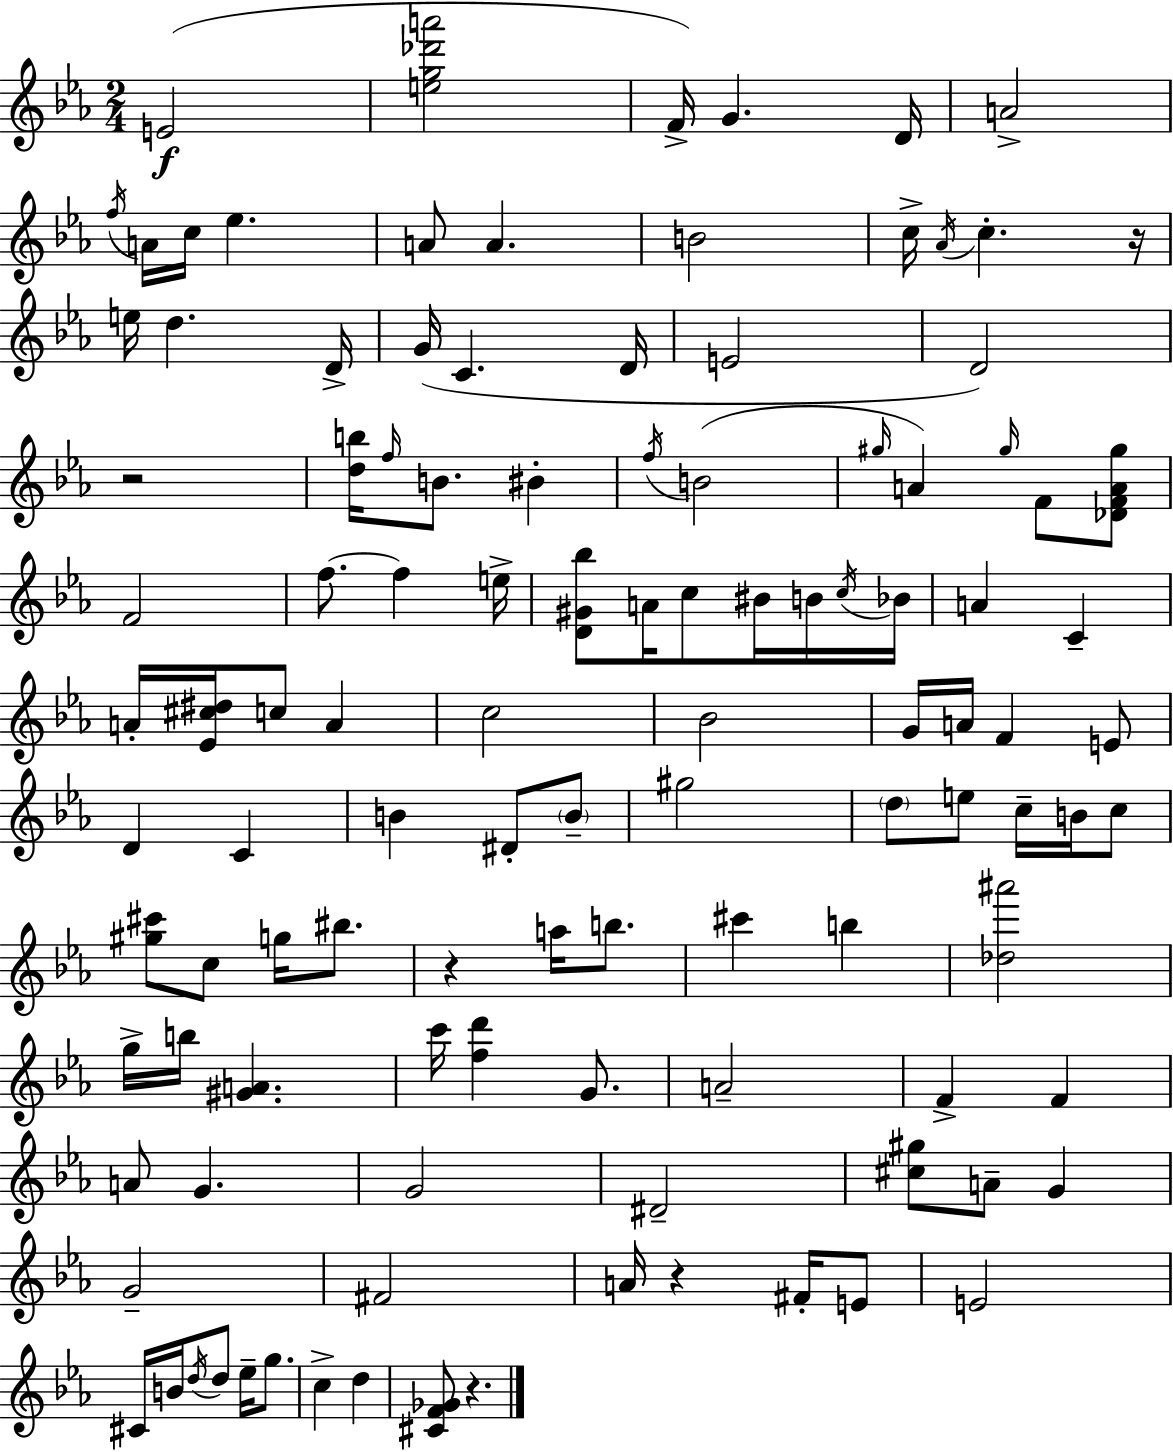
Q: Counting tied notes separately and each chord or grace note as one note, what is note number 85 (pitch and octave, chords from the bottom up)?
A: A4